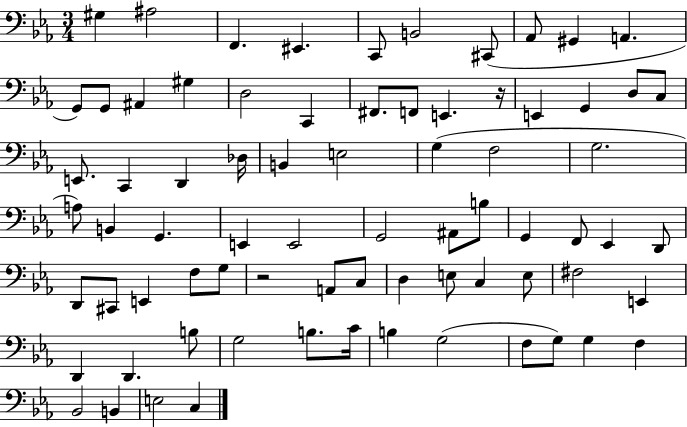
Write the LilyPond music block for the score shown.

{
  \clef bass
  \numericTimeSignature
  \time 3/4
  \key ees \major
  gis4 ais2 | f,4. eis,4. | c,8 b,2 cis,8( | aes,8 gis,4 a,4. | \break g,8) g,8 ais,4 gis4 | d2 c,4 | fis,8. f,8 e,4. r16 | e,4 g,4 d8 c8 | \break e,8. c,4 d,4 des16 | b,4 e2 | g4( f2 | g2. | \break a8) b,4 g,4. | e,4 e,2 | g,2 ais,8 b8 | g,4 f,8 ees,4 d,8 | \break d,8 cis,8 e,4 f8 g8 | r2 a,8 c8 | d4 e8 c4 e8 | fis2 e,4 | \break d,4 d,4. b8 | g2 b8. c'16 | b4 g2( | f8 g8) g4 f4 | \break bes,2 b,4 | e2 c4 | \bar "|."
}